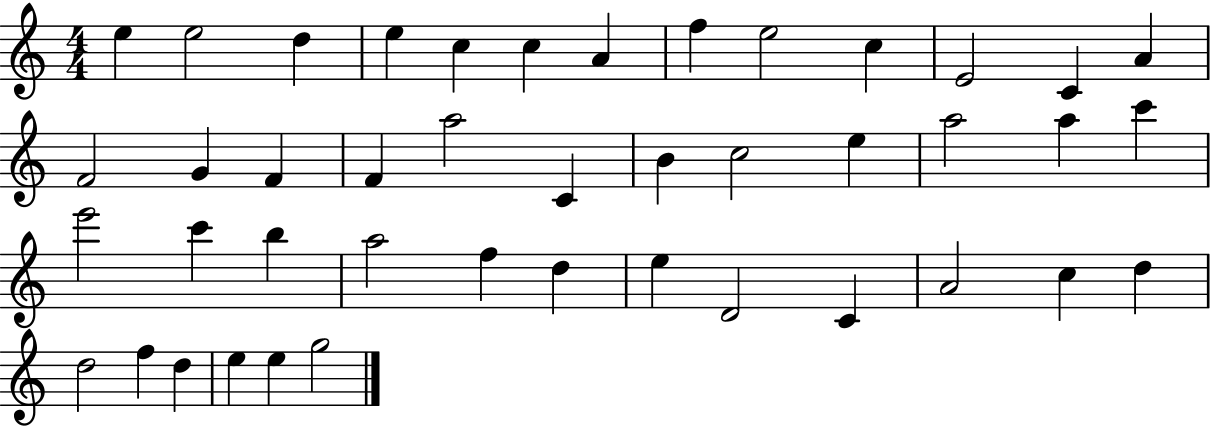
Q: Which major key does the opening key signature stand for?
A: C major